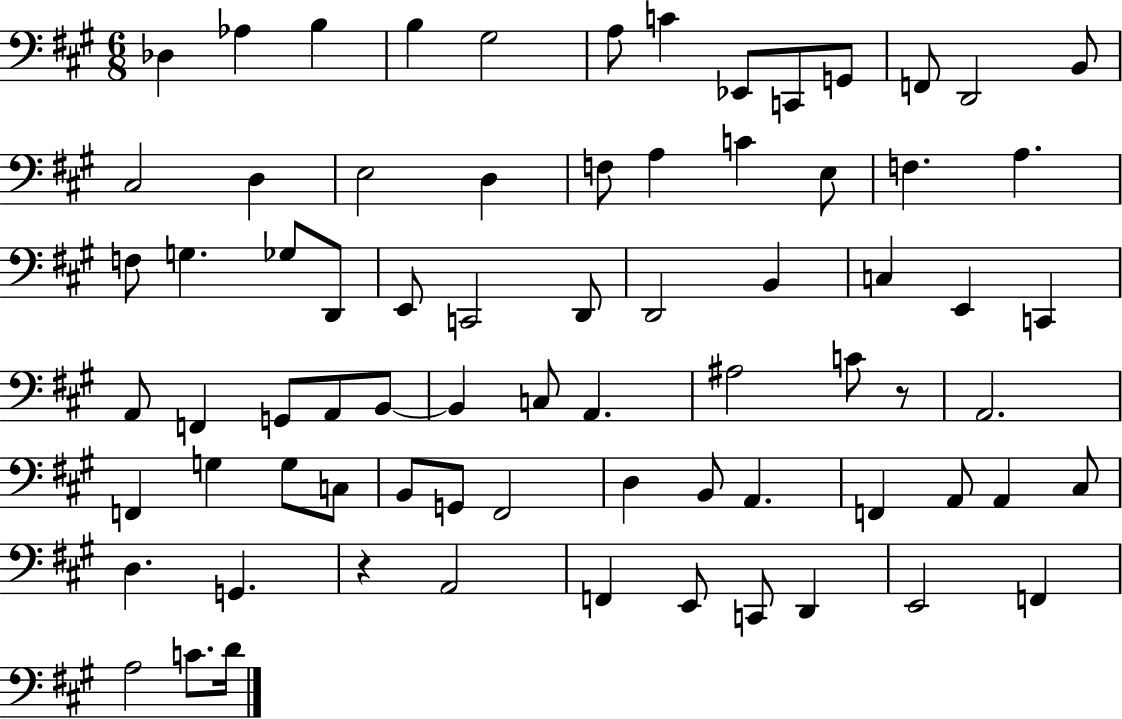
{
  \clef bass
  \numericTimeSignature
  \time 6/8
  \key a \major
  des4 aes4 b4 | b4 gis2 | a8 c'4 ees,8 c,8 g,8 | f,8 d,2 b,8 | \break cis2 d4 | e2 d4 | f8 a4 c'4 e8 | f4. a4. | \break f8 g4. ges8 d,8 | e,8 c,2 d,8 | d,2 b,4 | c4 e,4 c,4 | \break a,8 f,4 g,8 a,8 b,8~ | b,4 c8 a,4. | ais2 c'8 r8 | a,2. | \break f,4 g4 g8 c8 | b,8 g,8 fis,2 | d4 b,8 a,4. | f,4 a,8 a,4 cis8 | \break d4. g,4. | r4 a,2 | f,4 e,8 c,8 d,4 | e,2 f,4 | \break a2 c'8. d'16 | \bar "|."
}